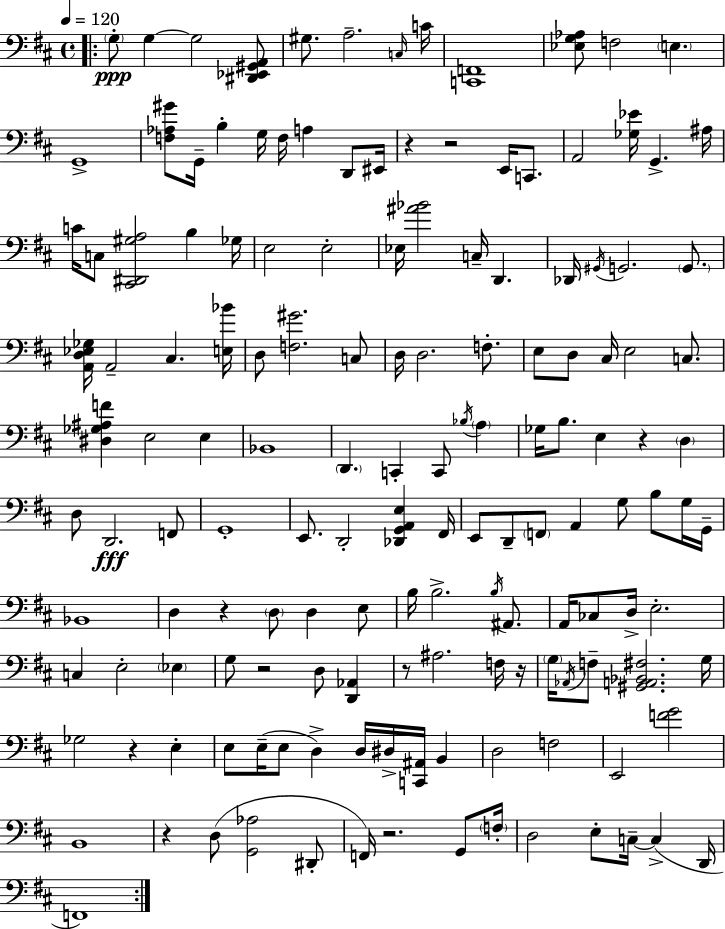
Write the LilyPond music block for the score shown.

{
  \clef bass
  \time 4/4
  \defaultTimeSignature
  \key d \major
  \tempo 4 = 120
  \repeat volta 2 { \bar ".|:" \parenthesize g8-.\ppp g4~ g2 <dis, ees, gis, a,>8 | gis8. a2.-- \grace { c16 } c'16 | <c, f,>1 | <ees g aes>8 f2 \parenthesize e4. | \break g,1-> | <f aes gis'>8 g,16-- b4-. g16 f16 a4 d,8 eis,16 | r4 r2 e,16 c,8. | a,2 <ges ees'>16 g,4.-> ais16 | \break c'16 c8 <cis, dis, gis a>2 b4 ges16 | e2 e2-. | ees16 <ais' bes'>2 c16-- d,4. | des,16 \acciaccatura { gis,16 } g,2. \parenthesize g,8. | \break <a, d ees ges>16 a,2-- cis4. <e bes'>16 | d8 <f gis'>2. c8 | d16 d2. f8.-. | e8 d8 cis16 e2 c8. | \break <dis ges ais f'>4 e2 e4 | bes,1 | \parenthesize d,4. c,4-. c,8 \acciaccatura { bes16 } \parenthesize a4 | ges16 b8. e4 r4 \parenthesize d4 | \break d8 d,2.\fff f,8 | g,1-. | e,8. d,2-. <des, g, a, e>4 fis,16 | e,8 d,8-- \parenthesize f,8 a,4 g8 b8 g16 g,16-- | \break bes,1 | d4 r4 \parenthesize d8 d4 e8 | b16 b2.-> \acciaccatura { b16 } ais,8. | a,16 ces8 d16-> e2.-. | \break c4 e2-. \parenthesize ees4 | g8 r2 d8 <d, aes,>4 | r8 ais2. f16 r16 | \parenthesize g16 \acciaccatura { aes,16 } f8-- <gis, a, bes, fis>2. g16 | \break ges2 r4 e4-. | e8 e16--( e8 d4->) d16 dis16-> <c, ais,>16 b,4 | d2 f2 | e,2 <f' g'>2 | \break b,1 | r4 d8( <g, aes>2 dis,8-. | f,16) r2. g,8 \parenthesize f16-. | d2 e8-. c16--~ c4->( d,16 | \break f,1) | }
}